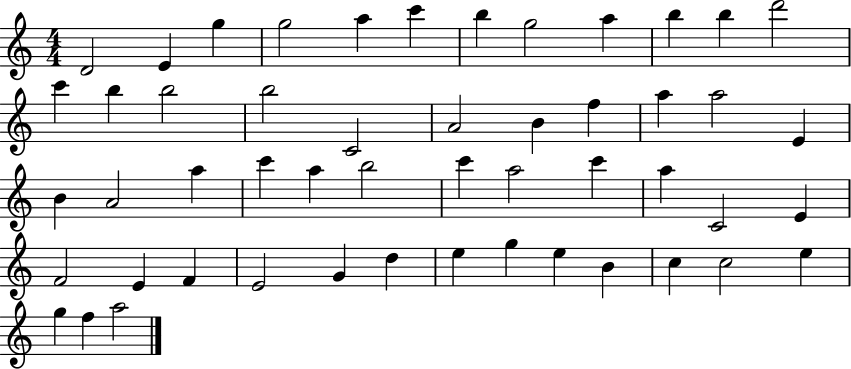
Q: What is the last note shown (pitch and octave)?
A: A5